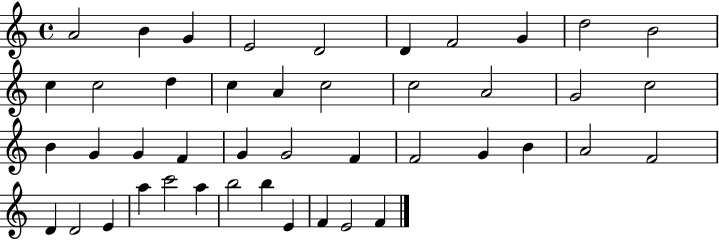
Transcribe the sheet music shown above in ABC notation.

X:1
T:
M:C
L:1/8
K:C
A4 B2 G2 | E4 D4 | D2 F4 G2 | d4 B4 |
c2 c4 d2 | c2 A2 c4 | c4 A4 | G4 c4 |
B2 G2 G2 F2 | G2 G4 F2 | F4 G2 B2 | A4 F4 |
D2 D4 E2 | a2 c'4 a2 | b4 b2 E2 | F2 E4 F2 |]